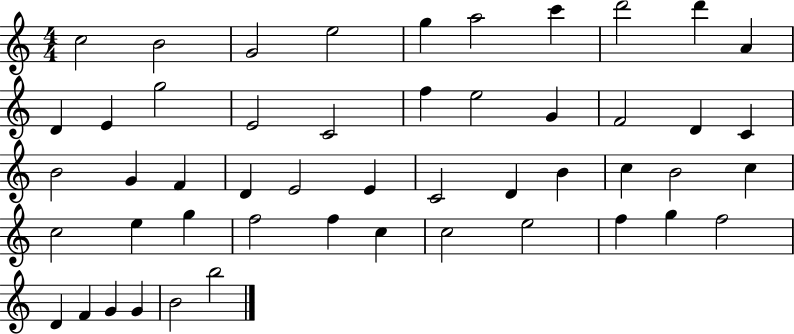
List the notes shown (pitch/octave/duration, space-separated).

C5/h B4/h G4/h E5/h G5/q A5/h C6/q D6/h D6/q A4/q D4/q E4/q G5/h E4/h C4/h F5/q E5/h G4/q F4/h D4/q C4/q B4/h G4/q F4/q D4/q E4/h E4/q C4/h D4/q B4/q C5/q B4/h C5/q C5/h E5/q G5/q F5/h F5/q C5/q C5/h E5/h F5/q G5/q F5/h D4/q F4/q G4/q G4/q B4/h B5/h